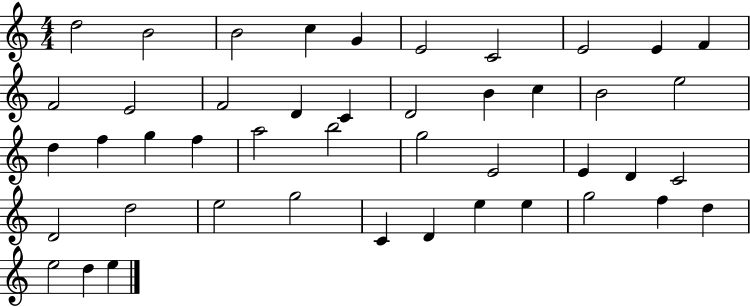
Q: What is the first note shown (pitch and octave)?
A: D5